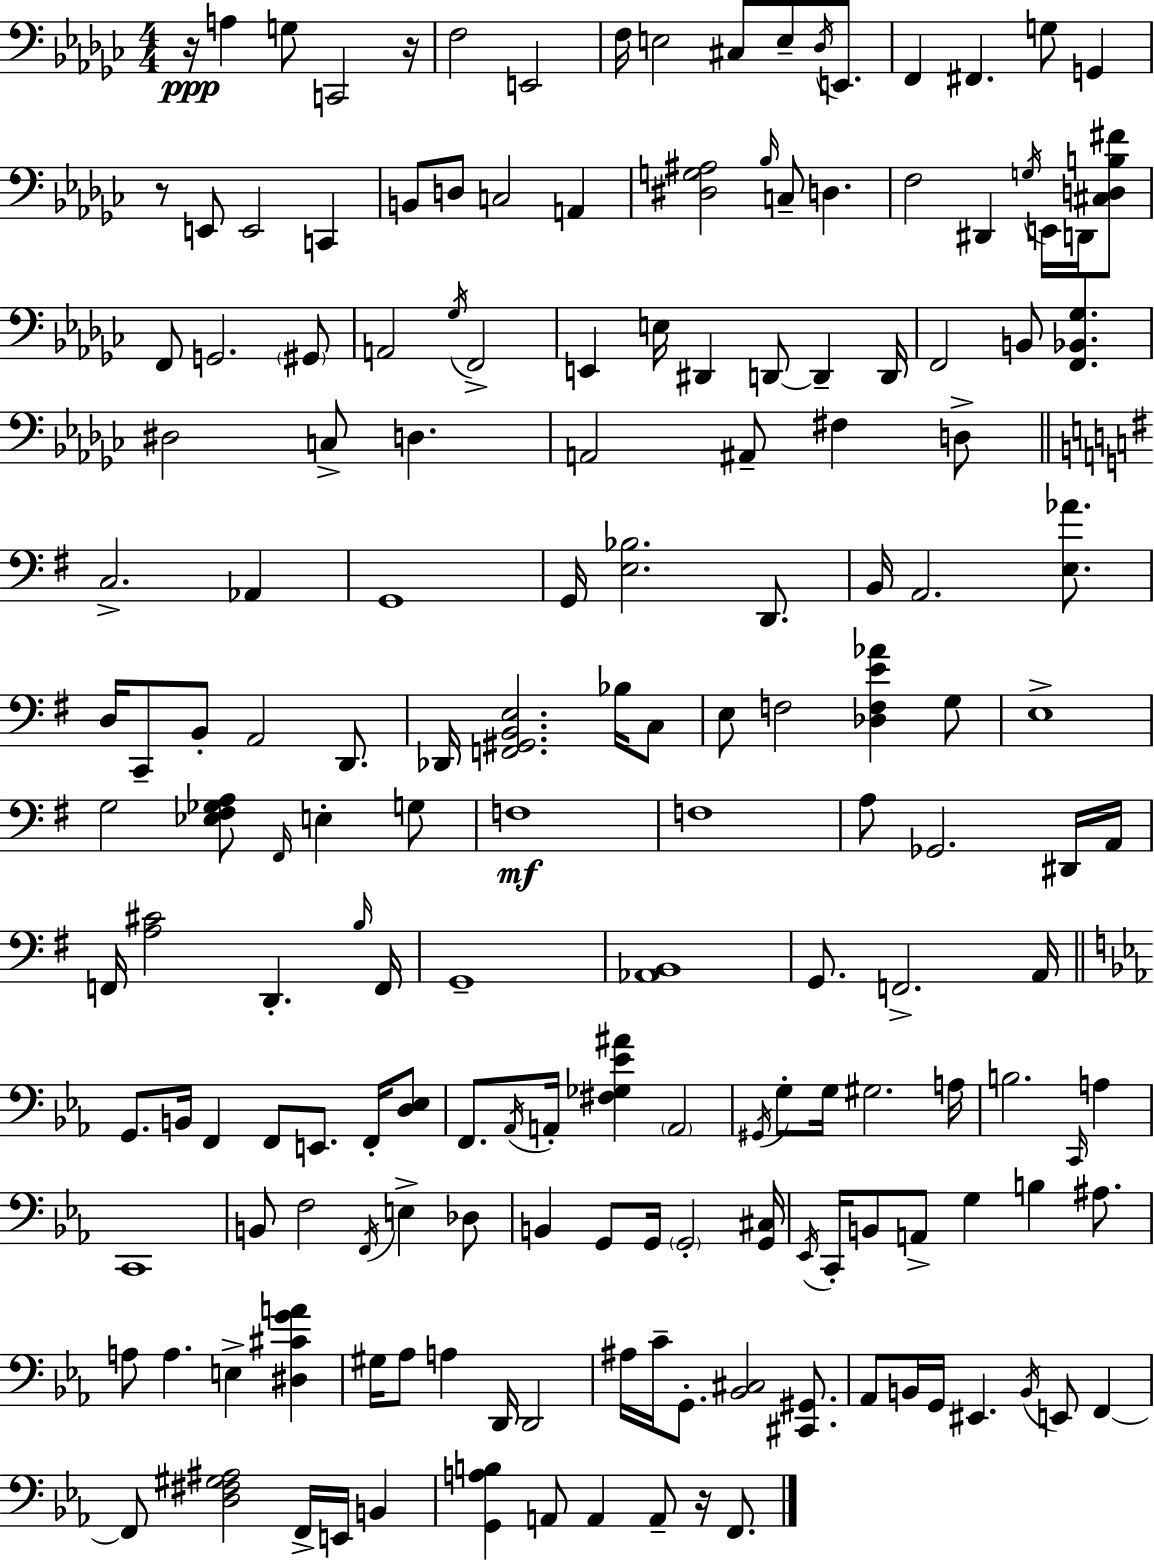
X:1
T:
M:4/4
L:1/8
K:Ebm clef=bass
!ppp!z/2 =A,2 =G, =C,,4 z/2 | F,4 =E,,4 | F,/2 =E,4 ^C, !tenuto!=E, {/D,/2} =E,,3/2 | F,,2 ^F,,3 =G, =G,,2 |
z =E,, =E,,4 =C,,2 | =B,, =D, =C,4 =A,,2 | [^D,=G,^A,]4 {B,/2} !tenuto!=C, =D,3 | F,4 ^D,,2 {/=G,/2} =E,,/2 =D,,/2 [^C,=D,=B,^F] |
F,, =G,,6 ^G,, | =A,,4 {/G,/2} !accent!F,,4 | =E,,2 =E,/2 ^D,,2 =D,,- !tenuto!=D,,2 =D,,/2 | F,,4 =B,, [F,,_B,,G,]3 |
^D,4 !accent!=C, =D,3 | =A,,4 !tenuto!^A,, ^F,2 !accent!=D, ||
K:G clef=bass
!accent!C,6 _A,,2 | G,,8 | G,,/2 [E,_B,]6 D,,3/2 | B,,/2 A,,6 [E,_A]3/2 |
D,/2 !tenuto!C,, .B,, A,,4 D,,3/2 | _D,,/2 [=F,,^G,,B,,E,]6 _B,/2 C, | E, =F,4 [_D,=F,E_A]2 G, | !accent!E,8 |
G,4 [_E,F,_G,A,] {F,,/2} .=E,2 =G, | !mf!=F,8 | =F,8 | A, _G,,6 ^D,,/2 A,,/2 |
=F,,/2 [A,^C]4 .D,,3 {B,/2} =F,,/2 | !tenuto!G,,8 | [_A,,B,,]8 | G,,3/2 !accent!=F,,6 A,,/2 ||
K:Eb clef=bass
G,,3/2 =B,,/2 F,,2 F,, =E,,3/2 .F,,/2 [D,_E,] | F,,3/2 {/A,,/2} .=A,,/2 [^F,_G,E^A]2 =A,,4 | {/^G,,/2} .=G, =G,/2 ^G,6 =A,/2 | =B,6 {C,,/2} =A,2 |
C,,8 | =B,, F,4 {/F,,/2} !accent!=E,2 _D, | =B,,2 G,, G,,/2 .G,,4 [G,,^C,]/2 | {/E,,/2} .C,,/2 =B,, !accent!=A,, G,2 =B,2 ^A,3/2 |
=A, =A,3 !accent!=E,2 [^D,^CG=A]2 | ^G,/2 A, =A,2 D,,/2 D,,4 | ^A,/2 !tenuto!C/2 .G,,3/2 [B,,^C,]4 [^C,,^G,,]3/2 | A,, =B,,/2 G,,/2 ^E,,3 {/=B,,/2} =E,, F,,2- |
F,, [D,^F,^G,^A,]4 !accent!=F,,/2 =E,,/2 =B,,2 | [G,,=A,=B,]2 =A,, =A,,2 !tenuto!=A,, z/2 F,,3/2 |]